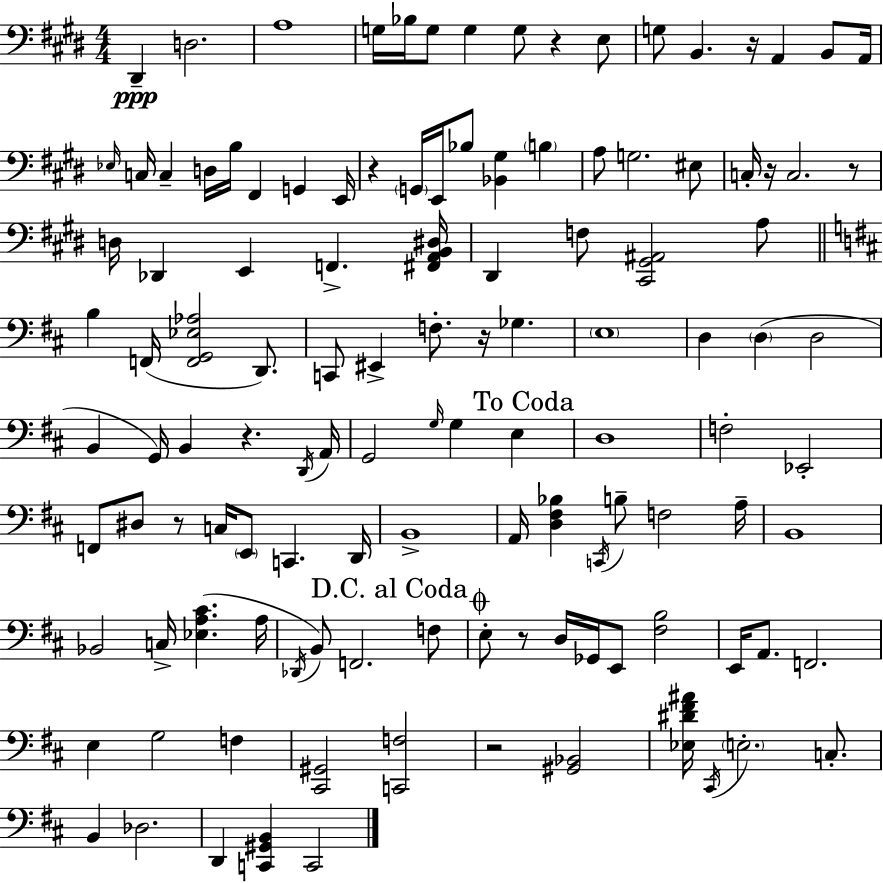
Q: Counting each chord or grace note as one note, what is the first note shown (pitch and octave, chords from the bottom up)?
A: D#2